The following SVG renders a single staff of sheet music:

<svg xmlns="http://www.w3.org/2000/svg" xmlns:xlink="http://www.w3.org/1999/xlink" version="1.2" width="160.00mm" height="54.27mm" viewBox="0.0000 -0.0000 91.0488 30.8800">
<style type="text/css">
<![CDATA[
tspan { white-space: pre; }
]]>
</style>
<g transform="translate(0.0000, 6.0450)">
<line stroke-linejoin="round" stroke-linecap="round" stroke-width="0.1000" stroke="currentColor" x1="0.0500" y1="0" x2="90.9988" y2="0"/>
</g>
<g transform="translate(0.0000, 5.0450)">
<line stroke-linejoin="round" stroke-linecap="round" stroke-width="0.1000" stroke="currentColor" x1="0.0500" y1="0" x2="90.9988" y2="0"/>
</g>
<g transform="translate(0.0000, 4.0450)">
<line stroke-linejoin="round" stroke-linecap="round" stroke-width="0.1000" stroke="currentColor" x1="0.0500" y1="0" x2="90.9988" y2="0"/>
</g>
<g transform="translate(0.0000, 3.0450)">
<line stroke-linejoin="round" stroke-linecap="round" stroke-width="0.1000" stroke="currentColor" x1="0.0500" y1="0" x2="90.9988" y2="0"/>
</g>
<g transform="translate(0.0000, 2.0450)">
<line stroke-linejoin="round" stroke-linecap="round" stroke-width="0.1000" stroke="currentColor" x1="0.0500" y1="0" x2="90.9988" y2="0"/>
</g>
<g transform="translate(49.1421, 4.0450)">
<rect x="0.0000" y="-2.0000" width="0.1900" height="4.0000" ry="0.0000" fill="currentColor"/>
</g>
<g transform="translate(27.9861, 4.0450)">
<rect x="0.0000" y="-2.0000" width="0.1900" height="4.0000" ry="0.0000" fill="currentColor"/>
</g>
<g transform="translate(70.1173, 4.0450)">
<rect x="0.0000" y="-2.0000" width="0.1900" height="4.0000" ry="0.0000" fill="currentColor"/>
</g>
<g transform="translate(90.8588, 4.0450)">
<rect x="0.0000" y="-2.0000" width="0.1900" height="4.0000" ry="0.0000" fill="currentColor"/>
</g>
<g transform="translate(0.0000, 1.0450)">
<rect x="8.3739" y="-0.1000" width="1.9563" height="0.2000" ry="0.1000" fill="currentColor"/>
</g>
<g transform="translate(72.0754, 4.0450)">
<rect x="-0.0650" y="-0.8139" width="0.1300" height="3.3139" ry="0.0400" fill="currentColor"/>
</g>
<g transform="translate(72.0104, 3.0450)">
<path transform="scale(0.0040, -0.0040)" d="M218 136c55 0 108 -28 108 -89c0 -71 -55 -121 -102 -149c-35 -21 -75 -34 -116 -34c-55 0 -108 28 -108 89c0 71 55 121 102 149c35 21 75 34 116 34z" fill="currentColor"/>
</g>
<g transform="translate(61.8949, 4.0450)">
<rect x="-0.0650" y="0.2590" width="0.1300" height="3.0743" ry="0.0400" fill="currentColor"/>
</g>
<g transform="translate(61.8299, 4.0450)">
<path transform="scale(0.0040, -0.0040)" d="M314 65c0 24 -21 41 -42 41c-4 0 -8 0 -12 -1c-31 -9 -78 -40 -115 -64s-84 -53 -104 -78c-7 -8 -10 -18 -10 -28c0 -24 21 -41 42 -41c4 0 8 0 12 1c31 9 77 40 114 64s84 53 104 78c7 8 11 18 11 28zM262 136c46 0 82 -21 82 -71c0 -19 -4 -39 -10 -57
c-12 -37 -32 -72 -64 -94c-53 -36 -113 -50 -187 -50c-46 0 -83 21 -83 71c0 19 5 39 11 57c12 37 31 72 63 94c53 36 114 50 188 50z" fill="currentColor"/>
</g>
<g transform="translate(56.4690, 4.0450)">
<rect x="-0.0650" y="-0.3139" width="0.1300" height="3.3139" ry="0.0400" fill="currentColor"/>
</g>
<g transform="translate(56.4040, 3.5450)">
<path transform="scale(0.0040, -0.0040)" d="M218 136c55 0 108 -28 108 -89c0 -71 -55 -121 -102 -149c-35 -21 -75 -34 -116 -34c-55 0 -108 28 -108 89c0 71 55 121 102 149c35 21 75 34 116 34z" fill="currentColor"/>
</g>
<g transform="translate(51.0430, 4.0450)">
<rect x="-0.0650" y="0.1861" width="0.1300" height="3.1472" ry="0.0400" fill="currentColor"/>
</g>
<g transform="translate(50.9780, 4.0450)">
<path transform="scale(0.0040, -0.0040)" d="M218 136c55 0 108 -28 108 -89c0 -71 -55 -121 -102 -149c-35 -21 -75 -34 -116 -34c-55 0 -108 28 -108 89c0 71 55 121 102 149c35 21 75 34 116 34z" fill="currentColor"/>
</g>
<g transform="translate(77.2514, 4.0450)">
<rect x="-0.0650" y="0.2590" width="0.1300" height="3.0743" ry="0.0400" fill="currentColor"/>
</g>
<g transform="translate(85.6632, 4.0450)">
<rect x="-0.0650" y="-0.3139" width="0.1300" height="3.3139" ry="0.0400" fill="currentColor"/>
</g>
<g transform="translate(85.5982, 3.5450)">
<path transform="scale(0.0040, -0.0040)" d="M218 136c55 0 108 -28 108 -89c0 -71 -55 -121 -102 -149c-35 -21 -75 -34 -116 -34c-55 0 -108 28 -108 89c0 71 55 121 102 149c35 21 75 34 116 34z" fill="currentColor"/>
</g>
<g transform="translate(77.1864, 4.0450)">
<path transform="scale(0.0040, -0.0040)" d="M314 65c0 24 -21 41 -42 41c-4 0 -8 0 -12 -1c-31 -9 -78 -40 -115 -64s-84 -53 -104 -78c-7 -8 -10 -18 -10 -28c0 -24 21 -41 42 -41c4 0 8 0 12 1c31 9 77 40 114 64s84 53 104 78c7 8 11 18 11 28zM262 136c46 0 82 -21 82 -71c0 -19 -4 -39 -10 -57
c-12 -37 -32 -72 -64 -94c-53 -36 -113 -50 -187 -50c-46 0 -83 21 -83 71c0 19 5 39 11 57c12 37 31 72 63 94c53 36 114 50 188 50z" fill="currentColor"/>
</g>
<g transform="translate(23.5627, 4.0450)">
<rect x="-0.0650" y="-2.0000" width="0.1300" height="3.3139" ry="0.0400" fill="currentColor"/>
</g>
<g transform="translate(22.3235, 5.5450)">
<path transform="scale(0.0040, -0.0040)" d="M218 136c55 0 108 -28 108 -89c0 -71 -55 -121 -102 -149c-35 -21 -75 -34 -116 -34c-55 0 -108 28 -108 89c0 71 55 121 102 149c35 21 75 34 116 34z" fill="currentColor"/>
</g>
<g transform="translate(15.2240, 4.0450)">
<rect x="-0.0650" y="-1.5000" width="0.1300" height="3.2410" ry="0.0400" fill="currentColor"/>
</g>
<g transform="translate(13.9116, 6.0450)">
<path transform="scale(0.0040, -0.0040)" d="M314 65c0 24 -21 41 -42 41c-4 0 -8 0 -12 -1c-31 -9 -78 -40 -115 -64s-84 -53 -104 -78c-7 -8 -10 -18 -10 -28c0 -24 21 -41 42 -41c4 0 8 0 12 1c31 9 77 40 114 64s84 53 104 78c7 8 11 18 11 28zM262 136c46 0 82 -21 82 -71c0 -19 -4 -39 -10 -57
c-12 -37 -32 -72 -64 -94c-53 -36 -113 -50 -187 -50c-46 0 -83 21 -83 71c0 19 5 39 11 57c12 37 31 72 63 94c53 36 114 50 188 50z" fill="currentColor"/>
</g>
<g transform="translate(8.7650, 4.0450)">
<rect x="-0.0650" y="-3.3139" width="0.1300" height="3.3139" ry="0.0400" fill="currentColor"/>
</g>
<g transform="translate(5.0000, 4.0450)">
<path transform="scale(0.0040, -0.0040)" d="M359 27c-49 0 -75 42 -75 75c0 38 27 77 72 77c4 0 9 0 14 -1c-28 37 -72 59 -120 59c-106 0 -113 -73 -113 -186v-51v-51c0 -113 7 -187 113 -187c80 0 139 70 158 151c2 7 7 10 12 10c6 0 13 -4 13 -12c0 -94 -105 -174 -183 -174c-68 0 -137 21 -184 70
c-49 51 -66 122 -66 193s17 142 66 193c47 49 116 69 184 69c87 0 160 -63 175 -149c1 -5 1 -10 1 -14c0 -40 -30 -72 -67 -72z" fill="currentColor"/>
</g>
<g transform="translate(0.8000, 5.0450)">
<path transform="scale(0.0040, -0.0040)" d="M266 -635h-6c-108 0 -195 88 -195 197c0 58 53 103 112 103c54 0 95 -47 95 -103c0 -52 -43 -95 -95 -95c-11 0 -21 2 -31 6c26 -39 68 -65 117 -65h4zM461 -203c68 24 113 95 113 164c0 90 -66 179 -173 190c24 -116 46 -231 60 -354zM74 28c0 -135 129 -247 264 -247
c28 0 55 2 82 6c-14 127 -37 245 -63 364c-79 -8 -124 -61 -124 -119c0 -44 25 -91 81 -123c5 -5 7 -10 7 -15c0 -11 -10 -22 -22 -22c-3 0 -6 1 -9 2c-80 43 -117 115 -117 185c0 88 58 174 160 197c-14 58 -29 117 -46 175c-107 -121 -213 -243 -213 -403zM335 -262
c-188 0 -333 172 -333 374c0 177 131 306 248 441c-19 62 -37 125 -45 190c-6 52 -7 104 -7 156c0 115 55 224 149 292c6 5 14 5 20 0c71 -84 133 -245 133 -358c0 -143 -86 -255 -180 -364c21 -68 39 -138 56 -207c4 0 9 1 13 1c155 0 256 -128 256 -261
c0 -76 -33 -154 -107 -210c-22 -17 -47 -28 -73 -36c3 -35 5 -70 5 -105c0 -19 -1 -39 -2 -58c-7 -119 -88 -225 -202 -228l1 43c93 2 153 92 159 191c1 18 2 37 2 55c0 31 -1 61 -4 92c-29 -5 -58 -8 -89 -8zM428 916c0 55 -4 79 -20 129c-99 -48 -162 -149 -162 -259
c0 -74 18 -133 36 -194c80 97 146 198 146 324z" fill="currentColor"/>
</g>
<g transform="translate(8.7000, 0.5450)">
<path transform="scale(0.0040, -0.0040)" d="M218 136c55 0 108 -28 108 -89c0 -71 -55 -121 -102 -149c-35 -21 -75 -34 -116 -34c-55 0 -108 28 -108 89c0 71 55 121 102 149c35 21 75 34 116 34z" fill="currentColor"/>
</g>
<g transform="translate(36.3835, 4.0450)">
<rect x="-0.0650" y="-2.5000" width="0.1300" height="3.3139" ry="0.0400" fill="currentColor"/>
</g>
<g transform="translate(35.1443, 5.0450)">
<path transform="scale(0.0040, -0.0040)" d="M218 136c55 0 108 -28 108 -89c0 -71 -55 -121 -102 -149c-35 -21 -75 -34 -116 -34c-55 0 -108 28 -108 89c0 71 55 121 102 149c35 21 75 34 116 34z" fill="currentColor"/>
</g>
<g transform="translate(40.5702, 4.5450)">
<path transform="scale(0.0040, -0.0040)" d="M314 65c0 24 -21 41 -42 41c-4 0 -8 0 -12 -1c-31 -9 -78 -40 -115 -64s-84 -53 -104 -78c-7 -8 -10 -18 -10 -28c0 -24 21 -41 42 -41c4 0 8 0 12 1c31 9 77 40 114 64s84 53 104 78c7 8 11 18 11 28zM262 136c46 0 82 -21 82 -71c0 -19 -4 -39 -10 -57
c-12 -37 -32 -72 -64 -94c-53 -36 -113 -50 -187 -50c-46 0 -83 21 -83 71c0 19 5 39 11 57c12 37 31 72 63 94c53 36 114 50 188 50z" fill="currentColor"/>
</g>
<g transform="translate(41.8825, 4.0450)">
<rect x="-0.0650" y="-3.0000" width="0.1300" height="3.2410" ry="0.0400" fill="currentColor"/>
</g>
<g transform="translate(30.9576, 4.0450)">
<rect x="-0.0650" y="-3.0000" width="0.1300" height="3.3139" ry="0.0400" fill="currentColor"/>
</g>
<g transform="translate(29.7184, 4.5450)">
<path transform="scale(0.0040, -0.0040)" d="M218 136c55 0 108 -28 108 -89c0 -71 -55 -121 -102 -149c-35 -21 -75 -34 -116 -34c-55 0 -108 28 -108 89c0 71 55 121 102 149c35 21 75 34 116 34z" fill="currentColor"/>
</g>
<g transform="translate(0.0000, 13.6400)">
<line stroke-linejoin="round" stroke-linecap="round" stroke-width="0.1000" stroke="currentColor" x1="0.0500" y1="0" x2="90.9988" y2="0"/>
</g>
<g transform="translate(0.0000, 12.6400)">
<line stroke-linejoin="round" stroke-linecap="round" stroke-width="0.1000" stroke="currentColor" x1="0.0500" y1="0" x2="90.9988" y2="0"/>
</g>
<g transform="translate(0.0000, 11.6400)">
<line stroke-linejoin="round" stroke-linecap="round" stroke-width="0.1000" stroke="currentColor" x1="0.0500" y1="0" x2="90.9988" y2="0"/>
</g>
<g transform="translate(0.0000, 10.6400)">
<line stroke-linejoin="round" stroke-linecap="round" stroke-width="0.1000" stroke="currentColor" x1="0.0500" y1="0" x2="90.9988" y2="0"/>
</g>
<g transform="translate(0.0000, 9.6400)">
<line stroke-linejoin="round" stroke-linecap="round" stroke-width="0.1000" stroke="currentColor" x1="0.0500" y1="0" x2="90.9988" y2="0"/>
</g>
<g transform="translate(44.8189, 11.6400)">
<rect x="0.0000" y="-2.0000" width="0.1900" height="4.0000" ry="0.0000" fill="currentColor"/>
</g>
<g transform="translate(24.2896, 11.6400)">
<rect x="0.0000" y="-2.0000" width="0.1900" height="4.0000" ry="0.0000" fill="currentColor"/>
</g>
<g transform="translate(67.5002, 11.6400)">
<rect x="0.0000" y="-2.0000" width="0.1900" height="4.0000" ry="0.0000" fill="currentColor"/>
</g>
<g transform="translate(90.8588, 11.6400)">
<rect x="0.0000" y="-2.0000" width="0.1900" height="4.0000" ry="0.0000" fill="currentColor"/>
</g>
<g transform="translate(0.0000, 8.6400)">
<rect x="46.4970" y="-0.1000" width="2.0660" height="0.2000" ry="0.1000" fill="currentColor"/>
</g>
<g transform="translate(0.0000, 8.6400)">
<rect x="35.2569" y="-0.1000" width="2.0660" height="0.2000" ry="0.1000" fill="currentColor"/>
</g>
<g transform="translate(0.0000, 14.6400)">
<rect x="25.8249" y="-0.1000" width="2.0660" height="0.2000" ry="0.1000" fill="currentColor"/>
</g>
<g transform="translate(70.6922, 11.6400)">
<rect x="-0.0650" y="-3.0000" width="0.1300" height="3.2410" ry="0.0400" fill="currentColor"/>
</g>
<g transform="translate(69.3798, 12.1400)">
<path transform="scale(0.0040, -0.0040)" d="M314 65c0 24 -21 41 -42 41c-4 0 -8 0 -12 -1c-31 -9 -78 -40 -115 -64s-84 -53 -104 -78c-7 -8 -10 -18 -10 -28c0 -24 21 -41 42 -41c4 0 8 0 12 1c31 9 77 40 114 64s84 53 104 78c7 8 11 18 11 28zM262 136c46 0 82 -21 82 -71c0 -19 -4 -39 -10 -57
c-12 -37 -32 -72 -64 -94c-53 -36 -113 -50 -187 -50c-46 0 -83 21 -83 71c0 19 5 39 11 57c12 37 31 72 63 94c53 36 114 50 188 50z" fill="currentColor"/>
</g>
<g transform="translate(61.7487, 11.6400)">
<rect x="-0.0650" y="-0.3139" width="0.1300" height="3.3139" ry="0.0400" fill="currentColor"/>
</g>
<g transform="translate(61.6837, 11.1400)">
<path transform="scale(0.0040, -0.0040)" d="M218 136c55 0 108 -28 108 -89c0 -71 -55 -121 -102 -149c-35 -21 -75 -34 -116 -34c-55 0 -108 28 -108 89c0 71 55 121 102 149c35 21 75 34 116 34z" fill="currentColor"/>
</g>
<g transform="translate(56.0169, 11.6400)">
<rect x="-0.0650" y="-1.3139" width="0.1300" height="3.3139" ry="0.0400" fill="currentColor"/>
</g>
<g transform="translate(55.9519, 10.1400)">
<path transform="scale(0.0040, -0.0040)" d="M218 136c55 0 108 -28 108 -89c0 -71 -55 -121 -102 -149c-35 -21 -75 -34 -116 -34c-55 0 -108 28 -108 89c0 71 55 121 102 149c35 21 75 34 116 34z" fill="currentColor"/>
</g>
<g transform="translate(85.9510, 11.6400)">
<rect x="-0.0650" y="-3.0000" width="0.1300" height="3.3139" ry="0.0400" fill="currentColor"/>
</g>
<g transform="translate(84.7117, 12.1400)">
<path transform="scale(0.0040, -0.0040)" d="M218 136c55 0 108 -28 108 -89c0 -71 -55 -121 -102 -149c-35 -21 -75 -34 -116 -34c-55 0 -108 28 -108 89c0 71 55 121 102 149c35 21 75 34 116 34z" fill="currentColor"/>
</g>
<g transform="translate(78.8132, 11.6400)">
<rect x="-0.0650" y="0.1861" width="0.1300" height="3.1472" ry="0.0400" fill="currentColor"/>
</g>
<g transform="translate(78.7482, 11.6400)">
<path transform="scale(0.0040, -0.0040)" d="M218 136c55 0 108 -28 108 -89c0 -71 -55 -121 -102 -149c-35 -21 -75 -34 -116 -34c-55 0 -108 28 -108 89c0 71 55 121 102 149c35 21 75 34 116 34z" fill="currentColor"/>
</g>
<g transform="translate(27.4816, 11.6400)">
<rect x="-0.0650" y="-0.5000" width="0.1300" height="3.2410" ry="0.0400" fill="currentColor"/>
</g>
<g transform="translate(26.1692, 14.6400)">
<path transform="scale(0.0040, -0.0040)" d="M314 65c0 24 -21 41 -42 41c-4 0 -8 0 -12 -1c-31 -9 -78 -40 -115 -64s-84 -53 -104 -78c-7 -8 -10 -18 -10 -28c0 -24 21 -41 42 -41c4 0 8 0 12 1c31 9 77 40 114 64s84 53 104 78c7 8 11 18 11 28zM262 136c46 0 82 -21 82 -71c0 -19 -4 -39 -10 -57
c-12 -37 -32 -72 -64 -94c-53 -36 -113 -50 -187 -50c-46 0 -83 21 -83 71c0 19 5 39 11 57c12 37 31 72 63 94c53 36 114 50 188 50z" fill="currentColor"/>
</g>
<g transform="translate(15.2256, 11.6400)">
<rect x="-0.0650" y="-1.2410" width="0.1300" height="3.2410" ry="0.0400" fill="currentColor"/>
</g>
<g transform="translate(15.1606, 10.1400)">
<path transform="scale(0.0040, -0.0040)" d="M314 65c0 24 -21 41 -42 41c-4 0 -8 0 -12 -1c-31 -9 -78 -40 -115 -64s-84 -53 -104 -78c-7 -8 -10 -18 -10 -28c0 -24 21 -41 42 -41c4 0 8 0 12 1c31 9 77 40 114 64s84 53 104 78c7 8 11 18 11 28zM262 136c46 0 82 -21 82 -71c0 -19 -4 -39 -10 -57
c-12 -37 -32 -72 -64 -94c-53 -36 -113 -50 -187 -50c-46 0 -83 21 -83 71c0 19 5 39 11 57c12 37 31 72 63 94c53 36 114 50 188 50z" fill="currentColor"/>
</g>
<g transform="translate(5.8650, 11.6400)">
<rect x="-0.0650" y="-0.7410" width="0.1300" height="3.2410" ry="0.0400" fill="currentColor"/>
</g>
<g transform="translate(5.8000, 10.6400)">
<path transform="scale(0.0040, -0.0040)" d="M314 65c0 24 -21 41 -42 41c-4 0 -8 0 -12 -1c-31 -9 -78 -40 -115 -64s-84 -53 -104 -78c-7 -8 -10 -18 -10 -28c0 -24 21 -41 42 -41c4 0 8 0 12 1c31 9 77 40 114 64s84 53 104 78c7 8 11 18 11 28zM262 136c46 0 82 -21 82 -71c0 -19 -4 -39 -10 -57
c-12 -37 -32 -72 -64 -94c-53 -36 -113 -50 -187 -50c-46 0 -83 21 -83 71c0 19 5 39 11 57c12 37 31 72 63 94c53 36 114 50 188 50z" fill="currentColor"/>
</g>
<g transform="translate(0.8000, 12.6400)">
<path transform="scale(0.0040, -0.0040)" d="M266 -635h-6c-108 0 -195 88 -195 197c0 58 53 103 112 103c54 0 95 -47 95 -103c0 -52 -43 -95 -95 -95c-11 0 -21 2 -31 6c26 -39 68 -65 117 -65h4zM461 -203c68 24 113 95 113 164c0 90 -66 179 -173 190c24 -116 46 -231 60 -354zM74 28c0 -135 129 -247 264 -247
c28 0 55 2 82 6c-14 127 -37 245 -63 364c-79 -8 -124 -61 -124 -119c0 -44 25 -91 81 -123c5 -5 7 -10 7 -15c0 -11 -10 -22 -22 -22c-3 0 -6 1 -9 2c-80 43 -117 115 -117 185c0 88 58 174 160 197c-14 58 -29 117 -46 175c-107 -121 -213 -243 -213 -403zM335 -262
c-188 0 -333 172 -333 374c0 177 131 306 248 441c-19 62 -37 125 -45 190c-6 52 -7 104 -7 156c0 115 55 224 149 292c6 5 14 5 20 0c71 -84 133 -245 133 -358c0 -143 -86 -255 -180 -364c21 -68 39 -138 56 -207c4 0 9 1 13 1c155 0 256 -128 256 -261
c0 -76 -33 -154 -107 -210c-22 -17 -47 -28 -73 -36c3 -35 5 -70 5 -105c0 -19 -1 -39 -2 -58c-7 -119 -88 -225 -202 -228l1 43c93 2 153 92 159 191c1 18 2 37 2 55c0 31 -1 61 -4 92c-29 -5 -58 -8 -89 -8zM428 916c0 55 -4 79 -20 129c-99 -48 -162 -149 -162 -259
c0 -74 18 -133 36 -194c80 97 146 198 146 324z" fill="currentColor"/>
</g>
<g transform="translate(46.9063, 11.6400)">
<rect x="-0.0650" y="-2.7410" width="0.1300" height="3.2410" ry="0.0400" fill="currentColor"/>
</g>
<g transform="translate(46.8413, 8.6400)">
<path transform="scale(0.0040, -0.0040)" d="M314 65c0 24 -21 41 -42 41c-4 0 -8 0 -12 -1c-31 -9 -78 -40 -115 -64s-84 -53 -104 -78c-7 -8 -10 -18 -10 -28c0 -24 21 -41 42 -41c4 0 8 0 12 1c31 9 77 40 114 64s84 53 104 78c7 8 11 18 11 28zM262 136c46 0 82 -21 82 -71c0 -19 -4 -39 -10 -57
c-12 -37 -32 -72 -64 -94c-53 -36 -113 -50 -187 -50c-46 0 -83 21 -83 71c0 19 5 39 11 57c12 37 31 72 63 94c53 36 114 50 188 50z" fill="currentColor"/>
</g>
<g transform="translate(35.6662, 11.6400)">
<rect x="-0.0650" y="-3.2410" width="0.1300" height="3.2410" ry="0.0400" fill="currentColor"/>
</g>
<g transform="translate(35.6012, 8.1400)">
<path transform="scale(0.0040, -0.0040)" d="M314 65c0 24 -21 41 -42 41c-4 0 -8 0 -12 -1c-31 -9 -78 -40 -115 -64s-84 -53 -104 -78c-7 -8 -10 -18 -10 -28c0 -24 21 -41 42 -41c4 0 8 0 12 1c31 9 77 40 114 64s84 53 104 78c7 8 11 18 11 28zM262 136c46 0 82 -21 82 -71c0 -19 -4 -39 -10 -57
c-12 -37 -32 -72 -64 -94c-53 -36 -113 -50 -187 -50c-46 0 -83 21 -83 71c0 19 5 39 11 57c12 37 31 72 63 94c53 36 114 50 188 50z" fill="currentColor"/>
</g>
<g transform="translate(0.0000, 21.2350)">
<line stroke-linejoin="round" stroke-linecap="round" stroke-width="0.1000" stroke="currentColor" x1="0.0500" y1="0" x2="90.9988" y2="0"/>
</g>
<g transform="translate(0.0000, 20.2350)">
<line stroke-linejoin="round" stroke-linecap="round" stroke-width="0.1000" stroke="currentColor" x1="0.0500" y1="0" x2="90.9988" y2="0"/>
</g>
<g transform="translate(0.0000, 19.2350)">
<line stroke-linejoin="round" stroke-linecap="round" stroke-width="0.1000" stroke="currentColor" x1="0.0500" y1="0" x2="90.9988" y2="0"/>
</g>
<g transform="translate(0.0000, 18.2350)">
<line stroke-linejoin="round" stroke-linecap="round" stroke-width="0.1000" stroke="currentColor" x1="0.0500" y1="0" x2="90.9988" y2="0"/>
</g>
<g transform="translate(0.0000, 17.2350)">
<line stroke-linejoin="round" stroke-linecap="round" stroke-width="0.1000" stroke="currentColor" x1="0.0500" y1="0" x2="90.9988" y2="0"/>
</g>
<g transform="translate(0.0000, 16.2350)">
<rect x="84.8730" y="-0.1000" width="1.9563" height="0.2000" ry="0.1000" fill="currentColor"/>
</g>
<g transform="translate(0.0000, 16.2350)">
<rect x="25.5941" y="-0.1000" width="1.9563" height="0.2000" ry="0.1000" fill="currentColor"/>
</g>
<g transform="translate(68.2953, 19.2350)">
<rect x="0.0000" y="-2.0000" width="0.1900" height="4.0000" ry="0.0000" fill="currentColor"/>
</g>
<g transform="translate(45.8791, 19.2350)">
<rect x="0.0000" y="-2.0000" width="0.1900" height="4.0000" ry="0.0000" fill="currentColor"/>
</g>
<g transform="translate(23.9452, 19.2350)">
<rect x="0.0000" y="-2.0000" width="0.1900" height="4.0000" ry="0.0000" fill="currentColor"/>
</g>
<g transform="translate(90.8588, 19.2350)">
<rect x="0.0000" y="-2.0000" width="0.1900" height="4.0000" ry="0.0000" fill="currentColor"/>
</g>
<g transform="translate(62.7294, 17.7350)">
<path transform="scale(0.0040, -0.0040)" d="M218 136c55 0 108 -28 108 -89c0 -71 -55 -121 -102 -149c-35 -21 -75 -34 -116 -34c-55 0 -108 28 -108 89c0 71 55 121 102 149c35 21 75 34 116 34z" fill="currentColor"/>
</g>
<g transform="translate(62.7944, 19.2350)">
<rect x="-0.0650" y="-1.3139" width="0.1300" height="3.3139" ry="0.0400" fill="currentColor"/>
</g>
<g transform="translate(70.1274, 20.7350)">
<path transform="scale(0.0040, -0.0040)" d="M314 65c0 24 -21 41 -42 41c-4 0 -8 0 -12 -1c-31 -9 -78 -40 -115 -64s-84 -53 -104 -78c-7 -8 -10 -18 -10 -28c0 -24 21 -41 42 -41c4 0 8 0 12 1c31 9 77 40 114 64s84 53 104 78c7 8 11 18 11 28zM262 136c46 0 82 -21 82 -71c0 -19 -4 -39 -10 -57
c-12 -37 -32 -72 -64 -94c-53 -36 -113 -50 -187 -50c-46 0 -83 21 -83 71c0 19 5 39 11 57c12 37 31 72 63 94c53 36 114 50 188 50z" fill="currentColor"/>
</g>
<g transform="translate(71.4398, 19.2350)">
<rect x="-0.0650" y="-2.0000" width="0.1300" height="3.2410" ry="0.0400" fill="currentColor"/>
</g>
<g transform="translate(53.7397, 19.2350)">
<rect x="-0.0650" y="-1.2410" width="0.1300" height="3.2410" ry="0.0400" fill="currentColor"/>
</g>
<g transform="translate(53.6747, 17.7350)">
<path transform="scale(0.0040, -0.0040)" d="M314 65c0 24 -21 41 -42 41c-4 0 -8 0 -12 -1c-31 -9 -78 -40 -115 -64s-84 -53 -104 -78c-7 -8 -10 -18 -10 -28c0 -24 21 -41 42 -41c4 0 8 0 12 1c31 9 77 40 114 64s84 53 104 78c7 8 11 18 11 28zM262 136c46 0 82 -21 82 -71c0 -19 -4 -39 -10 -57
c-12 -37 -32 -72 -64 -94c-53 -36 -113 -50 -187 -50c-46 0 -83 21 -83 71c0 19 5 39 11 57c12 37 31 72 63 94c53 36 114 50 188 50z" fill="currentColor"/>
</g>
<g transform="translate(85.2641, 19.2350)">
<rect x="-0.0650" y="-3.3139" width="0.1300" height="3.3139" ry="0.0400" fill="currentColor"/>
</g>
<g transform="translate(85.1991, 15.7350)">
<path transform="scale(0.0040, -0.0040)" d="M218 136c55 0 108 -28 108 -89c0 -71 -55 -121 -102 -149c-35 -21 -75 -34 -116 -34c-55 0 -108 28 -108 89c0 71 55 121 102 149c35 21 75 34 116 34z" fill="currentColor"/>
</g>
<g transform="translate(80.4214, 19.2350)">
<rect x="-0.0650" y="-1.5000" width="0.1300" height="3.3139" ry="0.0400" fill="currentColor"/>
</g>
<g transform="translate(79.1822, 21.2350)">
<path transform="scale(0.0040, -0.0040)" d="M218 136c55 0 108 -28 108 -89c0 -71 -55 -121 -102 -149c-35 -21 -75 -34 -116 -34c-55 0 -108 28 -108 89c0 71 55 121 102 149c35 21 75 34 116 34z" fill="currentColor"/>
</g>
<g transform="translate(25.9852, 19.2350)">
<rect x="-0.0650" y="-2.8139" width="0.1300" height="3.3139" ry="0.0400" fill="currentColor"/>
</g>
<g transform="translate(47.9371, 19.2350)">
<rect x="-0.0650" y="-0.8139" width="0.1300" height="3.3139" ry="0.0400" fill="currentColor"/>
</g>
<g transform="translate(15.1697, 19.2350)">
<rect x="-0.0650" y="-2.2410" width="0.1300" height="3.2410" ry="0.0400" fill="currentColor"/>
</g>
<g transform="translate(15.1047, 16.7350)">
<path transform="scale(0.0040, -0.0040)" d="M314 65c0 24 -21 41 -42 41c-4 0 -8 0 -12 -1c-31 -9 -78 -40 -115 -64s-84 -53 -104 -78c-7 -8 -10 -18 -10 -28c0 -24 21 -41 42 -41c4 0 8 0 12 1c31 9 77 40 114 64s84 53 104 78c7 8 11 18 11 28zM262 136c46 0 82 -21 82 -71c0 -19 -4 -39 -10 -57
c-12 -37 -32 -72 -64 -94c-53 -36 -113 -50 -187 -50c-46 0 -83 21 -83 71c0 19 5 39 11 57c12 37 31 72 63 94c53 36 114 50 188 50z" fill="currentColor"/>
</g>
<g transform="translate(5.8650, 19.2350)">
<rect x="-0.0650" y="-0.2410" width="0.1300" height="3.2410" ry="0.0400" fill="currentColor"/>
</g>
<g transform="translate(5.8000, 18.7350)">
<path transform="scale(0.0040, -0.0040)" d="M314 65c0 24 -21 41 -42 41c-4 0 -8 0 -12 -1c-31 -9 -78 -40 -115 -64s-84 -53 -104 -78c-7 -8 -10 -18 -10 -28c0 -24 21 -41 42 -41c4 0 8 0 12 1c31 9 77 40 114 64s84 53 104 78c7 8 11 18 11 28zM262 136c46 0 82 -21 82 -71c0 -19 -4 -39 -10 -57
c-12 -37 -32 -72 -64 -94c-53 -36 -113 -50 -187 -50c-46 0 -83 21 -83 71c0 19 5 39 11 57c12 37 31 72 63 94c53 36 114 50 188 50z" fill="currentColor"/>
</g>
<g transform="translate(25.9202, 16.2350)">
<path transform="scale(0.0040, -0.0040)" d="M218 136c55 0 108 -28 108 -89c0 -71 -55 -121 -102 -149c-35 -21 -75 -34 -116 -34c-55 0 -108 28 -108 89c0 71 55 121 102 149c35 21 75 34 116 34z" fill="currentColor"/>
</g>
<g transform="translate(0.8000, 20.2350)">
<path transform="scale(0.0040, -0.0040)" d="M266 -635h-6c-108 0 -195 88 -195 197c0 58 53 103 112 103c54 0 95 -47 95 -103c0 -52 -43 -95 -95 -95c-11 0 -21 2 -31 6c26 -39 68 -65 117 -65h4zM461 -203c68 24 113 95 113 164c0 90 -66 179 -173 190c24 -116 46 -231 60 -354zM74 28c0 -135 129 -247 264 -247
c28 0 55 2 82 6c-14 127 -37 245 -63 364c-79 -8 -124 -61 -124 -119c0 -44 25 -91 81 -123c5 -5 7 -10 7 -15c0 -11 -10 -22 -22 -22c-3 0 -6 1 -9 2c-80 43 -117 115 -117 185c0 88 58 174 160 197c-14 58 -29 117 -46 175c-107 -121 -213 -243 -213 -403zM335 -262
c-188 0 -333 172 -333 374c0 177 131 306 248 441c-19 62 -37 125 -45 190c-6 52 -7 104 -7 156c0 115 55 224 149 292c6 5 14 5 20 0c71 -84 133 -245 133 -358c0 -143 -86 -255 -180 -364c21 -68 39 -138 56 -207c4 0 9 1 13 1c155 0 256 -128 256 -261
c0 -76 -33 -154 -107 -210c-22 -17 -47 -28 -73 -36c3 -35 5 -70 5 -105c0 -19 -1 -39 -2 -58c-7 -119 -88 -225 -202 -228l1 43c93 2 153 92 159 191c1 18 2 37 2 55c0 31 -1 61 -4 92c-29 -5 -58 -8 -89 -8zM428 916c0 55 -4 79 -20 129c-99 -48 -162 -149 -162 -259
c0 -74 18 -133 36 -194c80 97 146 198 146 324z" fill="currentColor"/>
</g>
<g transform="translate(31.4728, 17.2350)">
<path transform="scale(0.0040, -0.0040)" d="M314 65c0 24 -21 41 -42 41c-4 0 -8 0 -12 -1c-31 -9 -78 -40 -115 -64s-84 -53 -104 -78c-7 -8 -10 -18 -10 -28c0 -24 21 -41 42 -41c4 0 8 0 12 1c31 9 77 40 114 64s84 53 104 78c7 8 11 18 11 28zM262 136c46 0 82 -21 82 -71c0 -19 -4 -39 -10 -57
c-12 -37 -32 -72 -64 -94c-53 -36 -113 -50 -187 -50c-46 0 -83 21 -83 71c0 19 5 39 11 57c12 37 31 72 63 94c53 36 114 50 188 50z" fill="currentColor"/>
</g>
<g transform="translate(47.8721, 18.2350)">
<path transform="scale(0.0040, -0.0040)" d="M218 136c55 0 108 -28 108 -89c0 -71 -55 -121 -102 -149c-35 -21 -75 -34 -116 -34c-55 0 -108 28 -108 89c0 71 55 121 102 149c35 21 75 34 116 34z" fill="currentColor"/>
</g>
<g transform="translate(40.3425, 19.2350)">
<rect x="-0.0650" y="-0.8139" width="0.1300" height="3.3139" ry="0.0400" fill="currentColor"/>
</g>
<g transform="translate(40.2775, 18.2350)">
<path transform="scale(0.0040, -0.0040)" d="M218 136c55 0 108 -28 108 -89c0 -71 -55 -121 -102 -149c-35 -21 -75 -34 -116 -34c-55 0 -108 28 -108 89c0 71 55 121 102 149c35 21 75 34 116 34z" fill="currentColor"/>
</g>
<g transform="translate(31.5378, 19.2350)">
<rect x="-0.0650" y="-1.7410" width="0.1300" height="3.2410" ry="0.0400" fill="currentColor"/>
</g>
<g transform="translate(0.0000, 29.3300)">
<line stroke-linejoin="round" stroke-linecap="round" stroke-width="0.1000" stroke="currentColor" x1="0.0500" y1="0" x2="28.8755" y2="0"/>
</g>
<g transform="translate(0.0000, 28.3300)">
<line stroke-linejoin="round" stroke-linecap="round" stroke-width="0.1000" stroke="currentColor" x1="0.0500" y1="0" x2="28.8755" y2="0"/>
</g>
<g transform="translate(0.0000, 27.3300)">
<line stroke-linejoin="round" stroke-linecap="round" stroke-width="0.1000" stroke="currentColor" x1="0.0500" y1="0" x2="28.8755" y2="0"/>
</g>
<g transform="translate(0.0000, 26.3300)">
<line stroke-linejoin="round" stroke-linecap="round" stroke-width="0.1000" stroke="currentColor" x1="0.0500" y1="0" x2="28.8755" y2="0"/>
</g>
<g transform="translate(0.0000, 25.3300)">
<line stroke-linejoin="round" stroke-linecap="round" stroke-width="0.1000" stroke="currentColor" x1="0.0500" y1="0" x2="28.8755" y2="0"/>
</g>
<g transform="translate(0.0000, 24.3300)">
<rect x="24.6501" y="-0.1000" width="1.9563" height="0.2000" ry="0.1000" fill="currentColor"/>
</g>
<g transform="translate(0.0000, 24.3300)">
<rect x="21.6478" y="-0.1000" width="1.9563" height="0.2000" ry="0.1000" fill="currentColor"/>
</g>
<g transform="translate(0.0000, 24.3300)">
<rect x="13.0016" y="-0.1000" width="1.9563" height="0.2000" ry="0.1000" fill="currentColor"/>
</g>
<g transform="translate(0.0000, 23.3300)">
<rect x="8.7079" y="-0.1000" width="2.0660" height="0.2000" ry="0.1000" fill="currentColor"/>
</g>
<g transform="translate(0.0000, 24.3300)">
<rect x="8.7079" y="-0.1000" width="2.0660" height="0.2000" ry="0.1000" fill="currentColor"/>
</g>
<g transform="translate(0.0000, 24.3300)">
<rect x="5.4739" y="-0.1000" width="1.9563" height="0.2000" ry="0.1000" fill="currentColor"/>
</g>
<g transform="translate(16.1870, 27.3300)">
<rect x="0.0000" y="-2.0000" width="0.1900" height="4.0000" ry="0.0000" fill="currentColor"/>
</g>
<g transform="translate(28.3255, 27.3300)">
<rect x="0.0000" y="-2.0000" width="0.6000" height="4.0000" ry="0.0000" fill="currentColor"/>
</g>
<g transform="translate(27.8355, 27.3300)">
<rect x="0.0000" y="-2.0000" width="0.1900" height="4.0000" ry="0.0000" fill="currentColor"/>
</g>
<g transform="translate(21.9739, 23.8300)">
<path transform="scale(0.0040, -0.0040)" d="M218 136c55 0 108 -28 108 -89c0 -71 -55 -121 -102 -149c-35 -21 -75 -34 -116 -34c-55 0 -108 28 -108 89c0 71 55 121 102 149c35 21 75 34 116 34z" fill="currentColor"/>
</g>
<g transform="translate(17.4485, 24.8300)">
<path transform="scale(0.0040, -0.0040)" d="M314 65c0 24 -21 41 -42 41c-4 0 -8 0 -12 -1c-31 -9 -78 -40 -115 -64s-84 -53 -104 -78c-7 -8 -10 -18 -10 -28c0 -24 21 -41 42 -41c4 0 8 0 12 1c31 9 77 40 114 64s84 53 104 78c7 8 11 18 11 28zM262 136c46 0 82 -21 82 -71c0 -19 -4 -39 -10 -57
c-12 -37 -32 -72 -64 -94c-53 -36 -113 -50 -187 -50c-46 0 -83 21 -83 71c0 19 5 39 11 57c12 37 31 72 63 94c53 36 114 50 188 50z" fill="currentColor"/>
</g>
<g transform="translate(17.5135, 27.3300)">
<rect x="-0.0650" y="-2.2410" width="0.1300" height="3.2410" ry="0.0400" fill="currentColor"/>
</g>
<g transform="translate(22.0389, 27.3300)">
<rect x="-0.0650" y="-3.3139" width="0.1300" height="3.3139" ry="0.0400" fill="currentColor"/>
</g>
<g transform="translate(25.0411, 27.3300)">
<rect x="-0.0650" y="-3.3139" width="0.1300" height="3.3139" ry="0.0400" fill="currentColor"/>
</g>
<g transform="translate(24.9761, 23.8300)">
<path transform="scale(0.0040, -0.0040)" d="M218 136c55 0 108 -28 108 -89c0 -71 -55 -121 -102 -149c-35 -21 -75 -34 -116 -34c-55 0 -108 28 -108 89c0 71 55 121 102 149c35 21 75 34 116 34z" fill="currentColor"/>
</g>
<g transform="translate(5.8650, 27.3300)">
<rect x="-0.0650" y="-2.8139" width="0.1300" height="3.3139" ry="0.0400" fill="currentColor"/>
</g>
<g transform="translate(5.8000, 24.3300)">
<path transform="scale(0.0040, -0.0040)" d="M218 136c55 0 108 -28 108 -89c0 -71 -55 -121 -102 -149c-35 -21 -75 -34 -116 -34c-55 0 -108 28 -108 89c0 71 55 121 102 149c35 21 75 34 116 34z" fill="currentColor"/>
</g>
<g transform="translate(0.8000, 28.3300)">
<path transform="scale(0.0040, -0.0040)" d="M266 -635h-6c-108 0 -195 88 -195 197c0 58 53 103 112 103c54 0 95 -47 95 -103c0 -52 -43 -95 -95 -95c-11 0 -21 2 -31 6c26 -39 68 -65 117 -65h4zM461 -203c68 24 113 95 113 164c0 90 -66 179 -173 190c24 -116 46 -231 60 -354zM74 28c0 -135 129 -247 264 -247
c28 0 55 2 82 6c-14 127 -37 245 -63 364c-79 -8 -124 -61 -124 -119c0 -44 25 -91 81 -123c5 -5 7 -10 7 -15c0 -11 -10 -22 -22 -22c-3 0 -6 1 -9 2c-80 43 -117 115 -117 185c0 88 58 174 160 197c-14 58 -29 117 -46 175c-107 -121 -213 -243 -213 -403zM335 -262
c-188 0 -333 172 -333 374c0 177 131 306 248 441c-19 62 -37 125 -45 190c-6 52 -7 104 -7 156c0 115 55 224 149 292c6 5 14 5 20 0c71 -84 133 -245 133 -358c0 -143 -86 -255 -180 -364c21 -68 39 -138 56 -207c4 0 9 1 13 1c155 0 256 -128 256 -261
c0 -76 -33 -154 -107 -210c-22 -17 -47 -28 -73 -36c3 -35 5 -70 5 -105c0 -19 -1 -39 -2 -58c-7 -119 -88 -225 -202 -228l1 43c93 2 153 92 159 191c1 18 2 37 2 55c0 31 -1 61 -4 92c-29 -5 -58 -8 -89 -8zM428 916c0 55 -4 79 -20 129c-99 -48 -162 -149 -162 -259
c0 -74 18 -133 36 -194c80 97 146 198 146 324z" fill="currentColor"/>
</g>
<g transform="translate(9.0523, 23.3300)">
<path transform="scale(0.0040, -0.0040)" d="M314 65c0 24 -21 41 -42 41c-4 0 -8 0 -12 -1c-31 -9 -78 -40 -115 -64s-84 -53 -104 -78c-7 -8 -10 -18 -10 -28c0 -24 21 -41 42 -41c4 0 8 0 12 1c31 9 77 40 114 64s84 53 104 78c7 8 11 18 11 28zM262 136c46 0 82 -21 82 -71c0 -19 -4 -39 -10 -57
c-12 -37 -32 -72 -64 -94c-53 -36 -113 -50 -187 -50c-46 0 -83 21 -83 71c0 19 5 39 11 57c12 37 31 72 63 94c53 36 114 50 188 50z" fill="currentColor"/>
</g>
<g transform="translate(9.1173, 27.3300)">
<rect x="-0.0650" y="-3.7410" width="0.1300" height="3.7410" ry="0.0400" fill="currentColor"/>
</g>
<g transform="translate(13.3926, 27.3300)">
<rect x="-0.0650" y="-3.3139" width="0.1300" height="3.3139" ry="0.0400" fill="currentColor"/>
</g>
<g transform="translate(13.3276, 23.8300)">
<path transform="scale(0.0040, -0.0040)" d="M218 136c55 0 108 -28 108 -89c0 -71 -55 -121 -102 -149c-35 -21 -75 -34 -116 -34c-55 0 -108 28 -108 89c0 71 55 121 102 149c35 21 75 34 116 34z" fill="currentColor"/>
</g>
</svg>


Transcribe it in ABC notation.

X:1
T:
M:C
L:1/8
K:C
b2 E4 F2 | A2 G2 A4 | B2 c2 B4 | d2 B4 c2 |
d4 e4 | C4 b4 | a4 e2 c2 | A4 B2 A2 |
c4 g4 | a2 f4 d2 | d2 e4 e2 | F4 E2 b2 |
a2 c'4 b2 | g4 b2 b2 |]